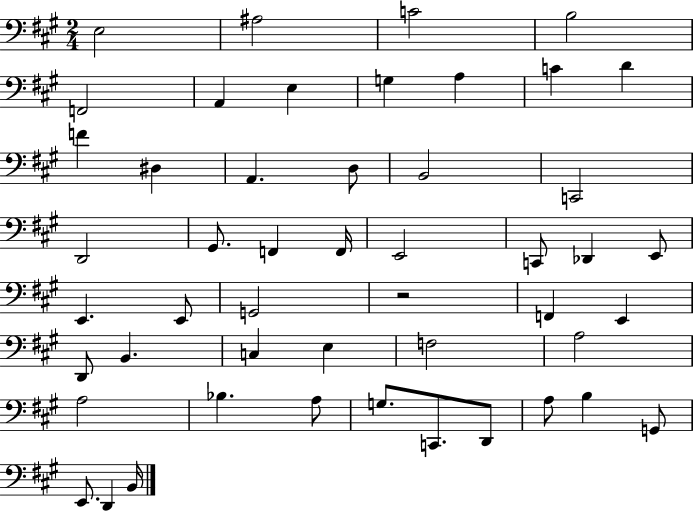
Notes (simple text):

E3/h A#3/h C4/h B3/h F2/h A2/q E3/q G3/q A3/q C4/q D4/q F4/q D#3/q A2/q. D3/e B2/h C2/h D2/h G#2/e. F2/q F2/s E2/h C2/e Db2/q E2/e E2/q. E2/e G2/h R/h F2/q E2/q D2/e B2/q. C3/q E3/q F3/h A3/h A3/h Bb3/q. A3/e G3/e. C2/e. D2/e A3/e B3/q G2/e E2/e. D2/q B2/s